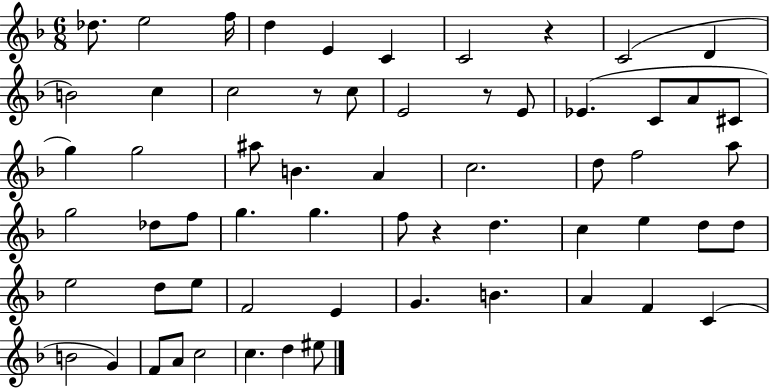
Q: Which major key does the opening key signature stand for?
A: F major